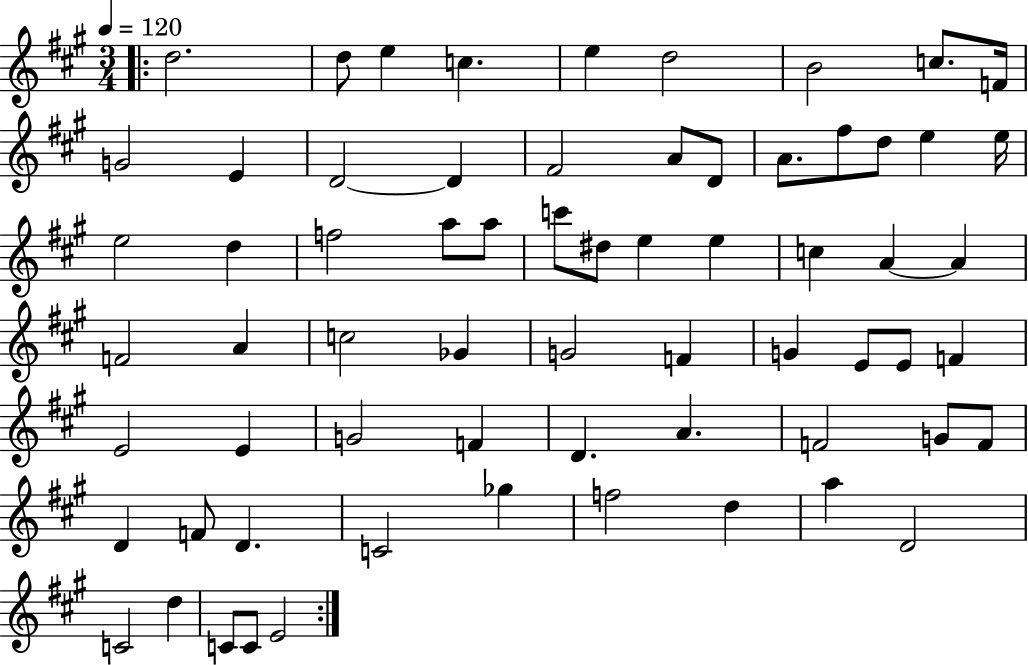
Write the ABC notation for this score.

X:1
T:
M:3/4
L:1/8
Q:1/4=120
K:A
|: d6 | d e2 =c3 | e2 d4 | B4 =c3/2 =F/2 |
=G4 E2 | D4- D2 | F4 A D | A3/2 f d e2 e/2 |
e4 d2 | =f4 a a | =c' ^d e2 e2 | =c2 A2- A2 |
=F4 A2 | =c4 _G2 | =G4 =F2 | =G2 E E =F2 |
E4 E2 | =G4 =F2 | D3 A3 | =F4 =G =F |
D2 =F D3 | =C4 _g2 | =f4 d2 | a2 D4 |
=C4 d2 | =C =C E4 :|